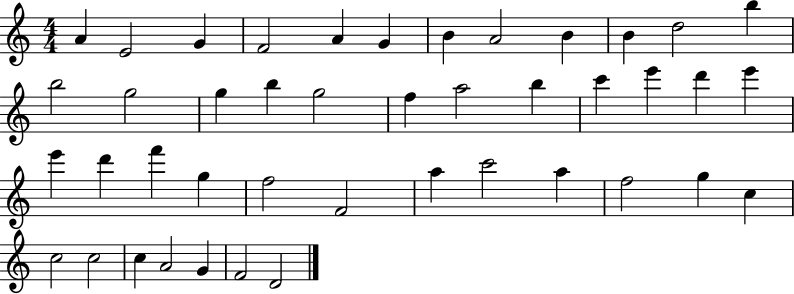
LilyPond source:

{
  \clef treble
  \numericTimeSignature
  \time 4/4
  \key c \major
  a'4 e'2 g'4 | f'2 a'4 g'4 | b'4 a'2 b'4 | b'4 d''2 b''4 | \break b''2 g''2 | g''4 b''4 g''2 | f''4 a''2 b''4 | c'''4 e'''4 d'''4 e'''4 | \break e'''4 d'''4 f'''4 g''4 | f''2 f'2 | a''4 c'''2 a''4 | f''2 g''4 c''4 | \break c''2 c''2 | c''4 a'2 g'4 | f'2 d'2 | \bar "|."
}